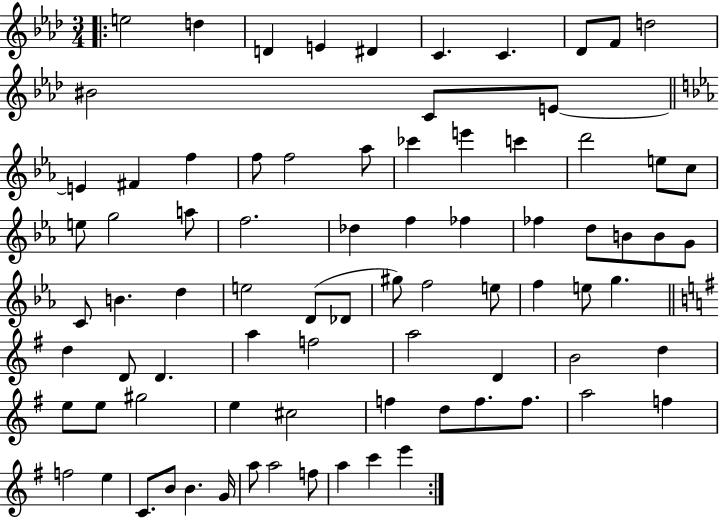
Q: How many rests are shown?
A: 0